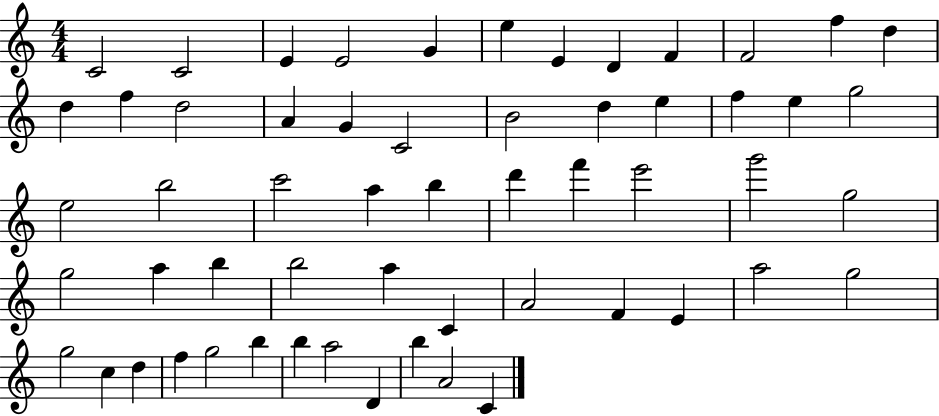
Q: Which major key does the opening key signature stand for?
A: C major